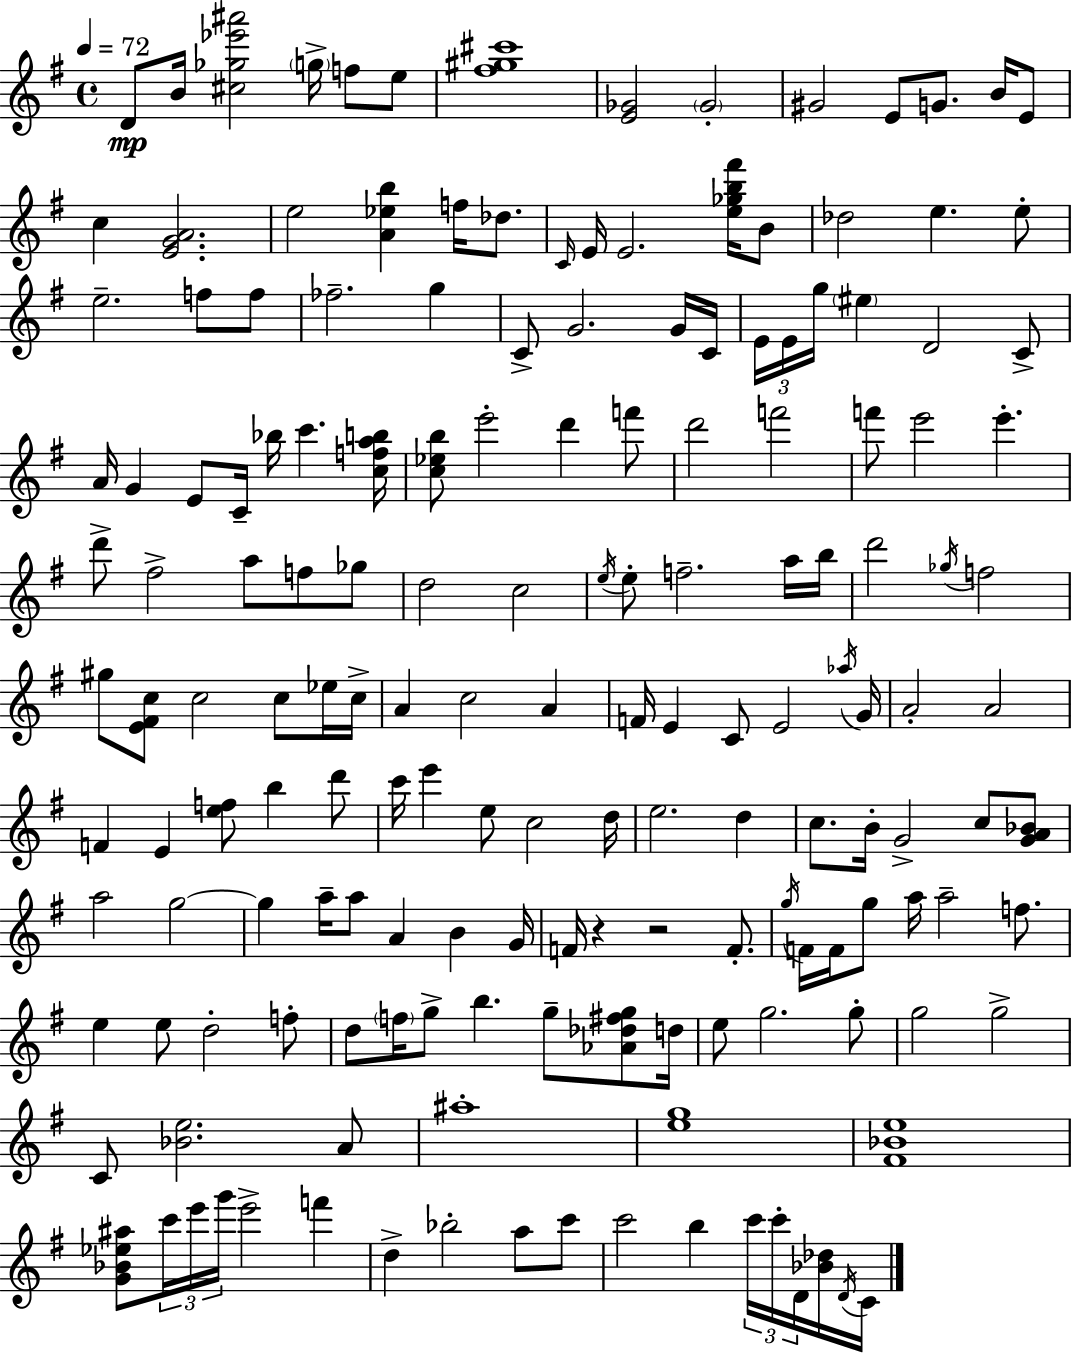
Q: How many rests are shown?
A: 2